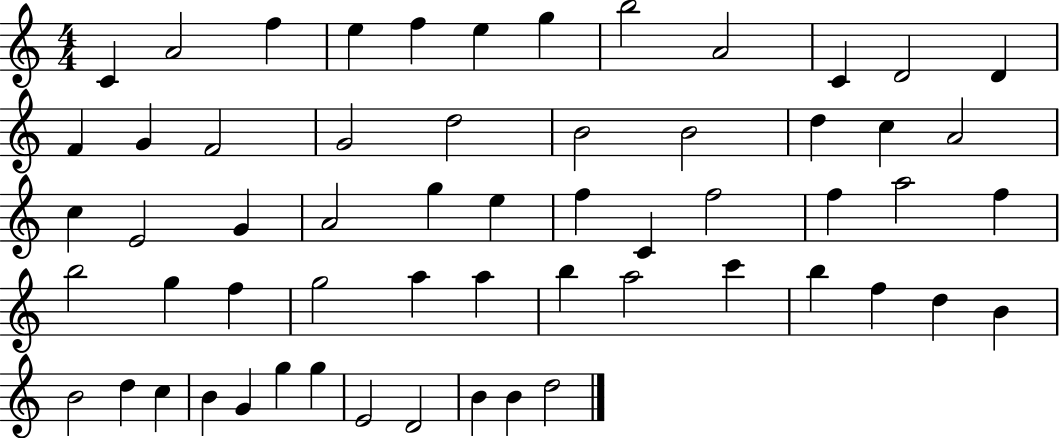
C4/q A4/h F5/q E5/q F5/q E5/q G5/q B5/h A4/h C4/q D4/h D4/q F4/q G4/q F4/h G4/h D5/h B4/h B4/h D5/q C5/q A4/h C5/q E4/h G4/q A4/h G5/q E5/q F5/q C4/q F5/h F5/q A5/h F5/q B5/h G5/q F5/q G5/h A5/q A5/q B5/q A5/h C6/q B5/q F5/q D5/q B4/q B4/h D5/q C5/q B4/q G4/q G5/q G5/q E4/h D4/h B4/q B4/q D5/h